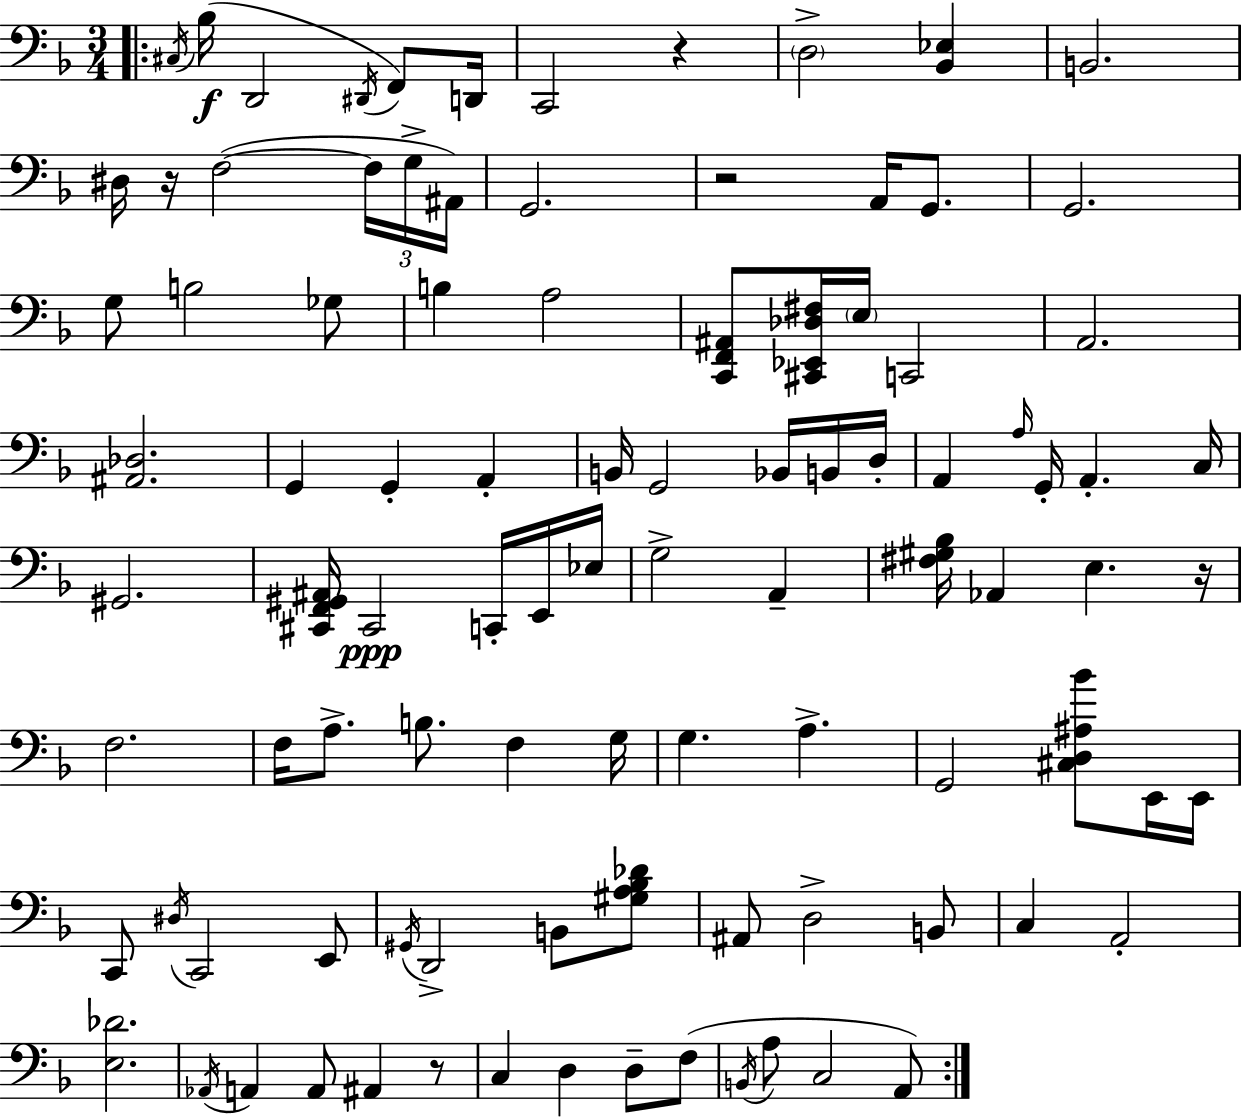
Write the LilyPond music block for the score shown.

{
  \clef bass
  \numericTimeSignature
  \time 3/4
  \key d \minor
  \repeat volta 2 { \bar ".|:" \acciaccatura { cis16 }\f bes16( d,2 \acciaccatura { dis,16 } f,8) d,16 | c,2 r4 | \parenthesize d2-> <bes, ees>4 | b,2. | \break dis16 r16 f2~( \tuplet 3/2 { f16 g16-> ais,16) } | g,2. | r2 a,16 g,8. | g,2. | \break g8 b2 ges8 | b4 a2 | <c, f, ais,>8 <cis, ees, des fis>16 \parenthesize e16 c,2 | a,2. | \break <ais, des>2. | g,4 g,4-. a,4-. | b,16 g,2 bes,16 b,16 d16-. | a,4 \grace { a16 } g,16-. a,4.-. c16 | \break gis,2. | <cis, f, gis, ais,>16 cis,2\ppp c,16-. e,16 ees16 | g2-> a,4-- | <fis gis bes>16 aes,4 e4. r16 | \break f2. | f16 a8.-> b8. f4 g16 | g4. a4.-> | g,2 <cis d ais bes'>8 e,16 e,16 | \break c,8 \acciaccatura { dis16 } c,2 e,8 | \acciaccatura { gis,16 } d,2-> b,8 <gis a bes des'>8 | ais,8 d2-> b,8 | c4 a,2-. | \break <e des'>2. | \acciaccatura { aes,16 } a,4 a,8 ais,4 r8 | c4 d4 d8-- f8( | \acciaccatura { b,16 } a8 c2 a,8) | \break }
}